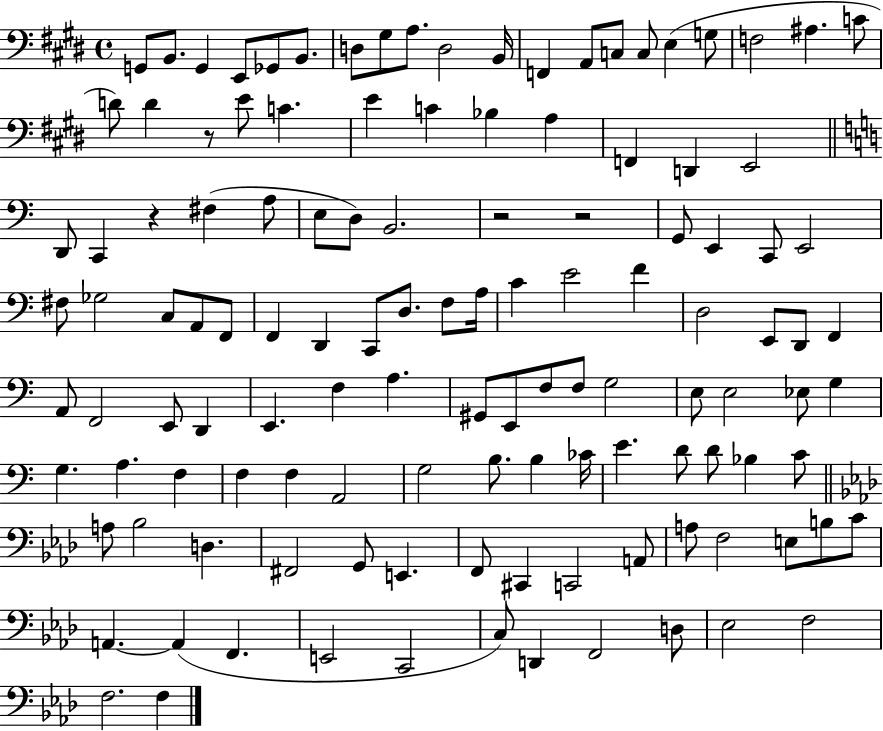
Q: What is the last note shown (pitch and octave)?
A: F3